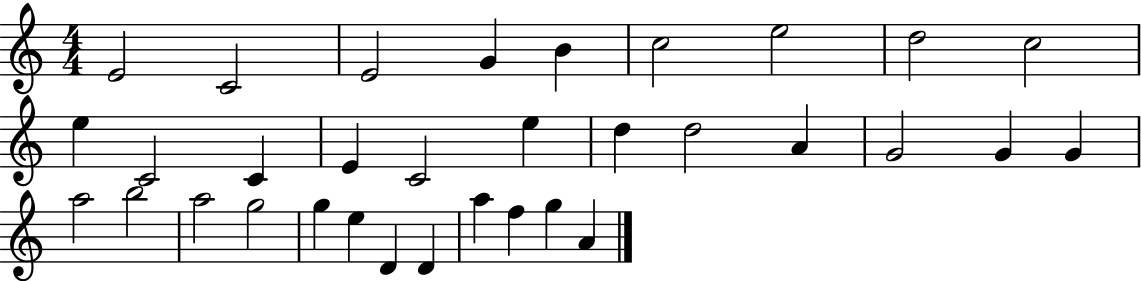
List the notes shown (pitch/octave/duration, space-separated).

E4/h C4/h E4/h G4/q B4/q C5/h E5/h D5/h C5/h E5/q C4/h C4/q E4/q C4/h E5/q D5/q D5/h A4/q G4/h G4/q G4/q A5/h B5/h A5/h G5/h G5/q E5/q D4/q D4/q A5/q F5/q G5/q A4/q